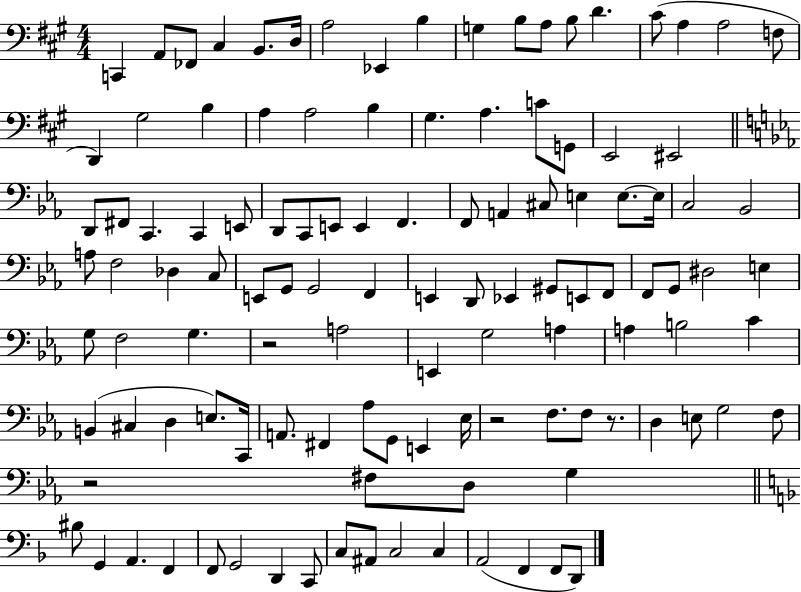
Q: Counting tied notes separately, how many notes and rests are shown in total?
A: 116